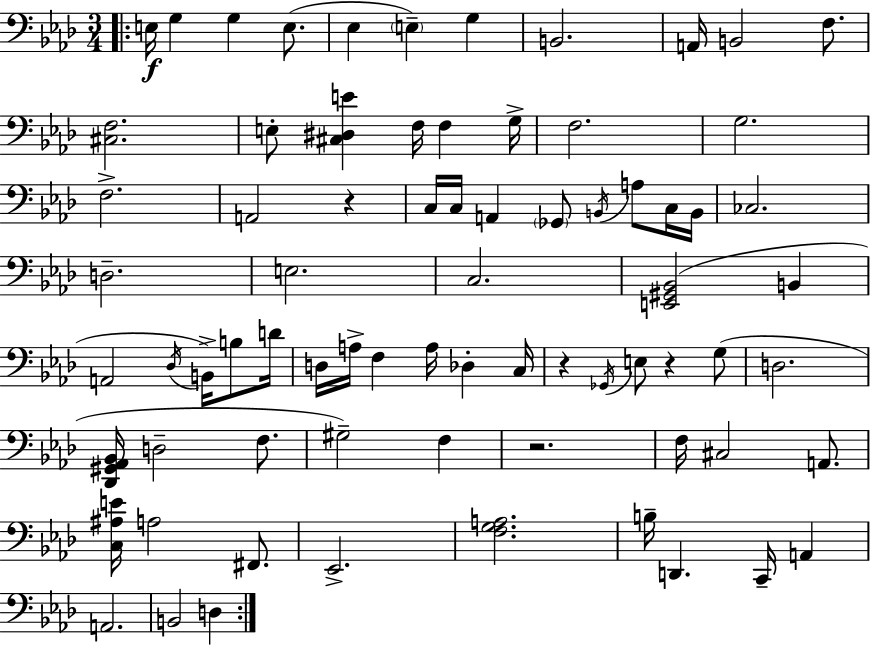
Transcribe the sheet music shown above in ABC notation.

X:1
T:
M:3/4
L:1/8
K:Fm clef=bass
|: !f!=E,/2 G,2 G,2 (=E,3/2 | E,2 !tenuto!=E,2) G,2 | =B,,6 | =A,,/2 =B,,4 F,3/2 |
[^C,F,]6 | .=E, [^C,^D,=E]2 F,/2 F,2 !accent!G,/2 | F,6 | G,6 |
!accent!F,6 | =A,,4 z2 | C,/2 C,/2 =A,,2 _G,, {/=B,,/2} =A, C,/2 =B,,/2 | _C,6 |
!tenuto!=D,6 | =E,6 | C,6 | ([=E,,^G,,B,,]4 =B,,2 |
=A,,4 {/D,/2} !accent!=B,,/2) =B, =D/2 | =D,/2 !accent!=A,/2 F,2 =A,/2 ._D,2 C,/2 | z2 {/_G,,/2} =E, z2 (=G, | =D,6 |
[D,,^G,,A,,B,,]/2 !tenuto!=D,4 F,3/2 | !tenuto!^G,4) F,2 | z6 | F,/2 ^C,4 =A,,3/2 |
[C,^A,=E]/2 =A,4 ^F,,3/2 | !accent!E,,6 | [F,G,=A,]6 | !tenuto!=B,/2 =D,,3 !tenuto!C,,/2 =A,,2 |
=A,,6 | =B,,4 =D,2 :|